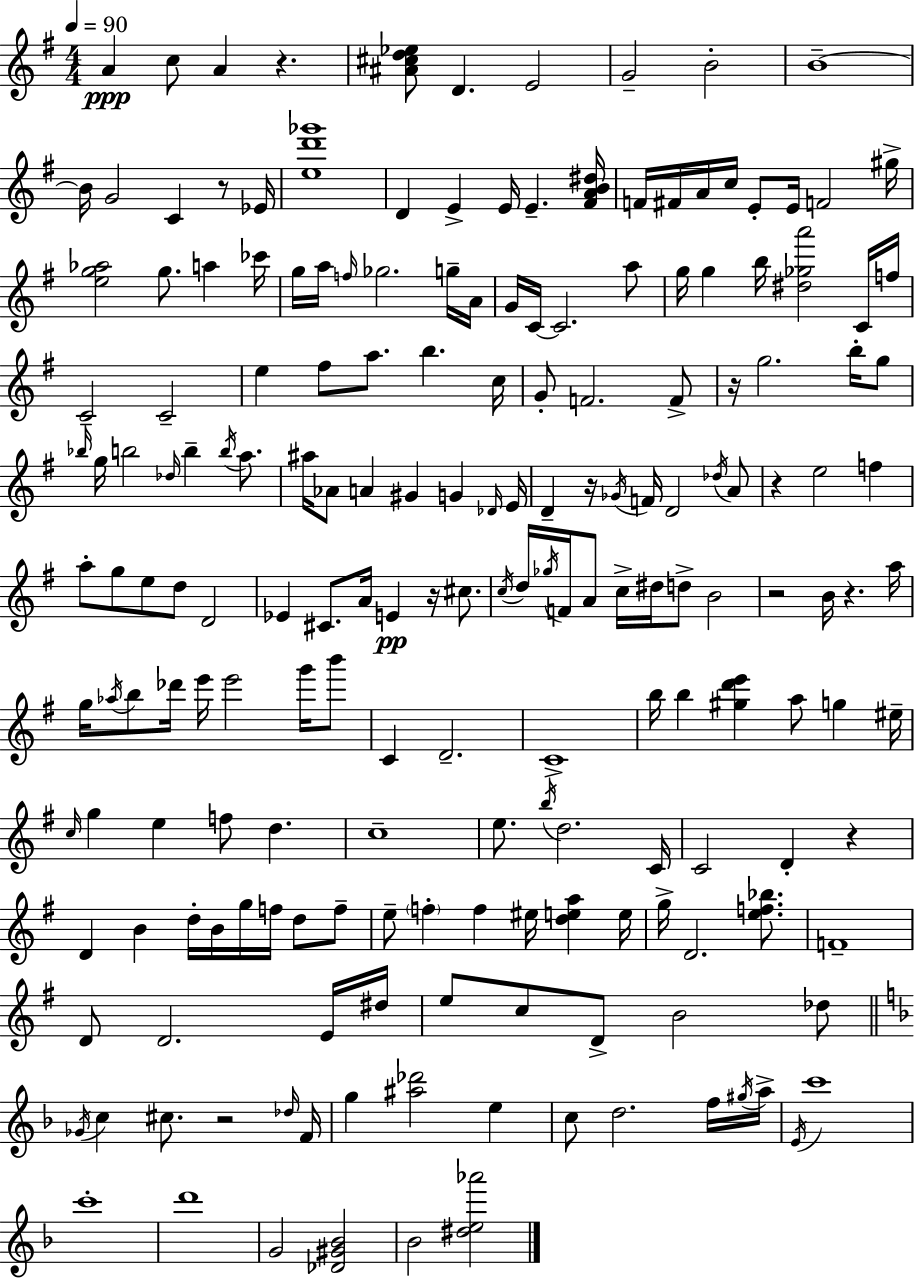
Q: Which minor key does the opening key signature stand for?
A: E minor